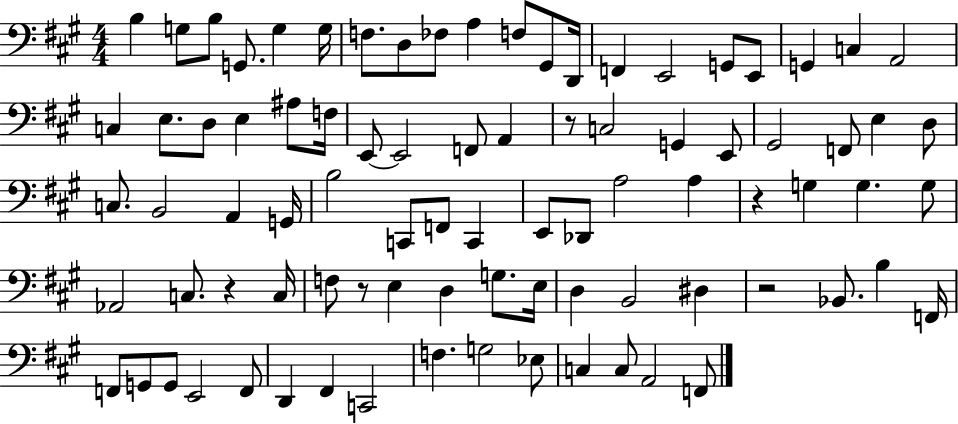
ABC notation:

X:1
T:
M:4/4
L:1/8
K:A clef=bass
B,2 =G, B, =G,,3/2 =G,2 =G,/2 | =F,3/2 D, _F, A,2 =F, G,, D,,/2 | =F,,2 E,,4 =G,, E,, | =G,,2 =C,2 A,,4 |
=C,2 E,3/2 D, E,2 ^A, =F,/2 | E,,- E,,4 =F,, A,,2 | z =C,4 =G,,2 E,, | G,,4 =F,, E,2 D, |
=C,3/2 B,,4 A,,2 =G,,/2 | B,4 =C,, =F,, =C,,2 | E,, _D,, A,4 A,2 | z2 =G,2 =G,3 =G, |
_A,,4 =C,3/2 z2 =C,/2 | =F, z E,2 D,2 =G,3/2 E,/2 | D,2 B,,4 ^D,2 | z4 _B,,3/2 =B,2 =F,,/2 |
=F,, =G,, =G,, E,,4 =F,, | D,,2 F,,2 =C,,4 | =F,3 =G,4 _E, | =C,2 =C, A,,4 =F,, |]